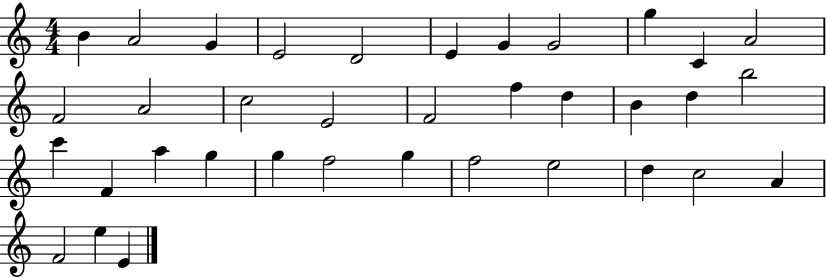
{
  \clef treble
  \numericTimeSignature
  \time 4/4
  \key c \major
  b'4 a'2 g'4 | e'2 d'2 | e'4 g'4 g'2 | g''4 c'4 a'2 | \break f'2 a'2 | c''2 e'2 | f'2 f''4 d''4 | b'4 d''4 b''2 | \break c'''4 f'4 a''4 g''4 | g''4 f''2 g''4 | f''2 e''2 | d''4 c''2 a'4 | \break f'2 e''4 e'4 | \bar "|."
}